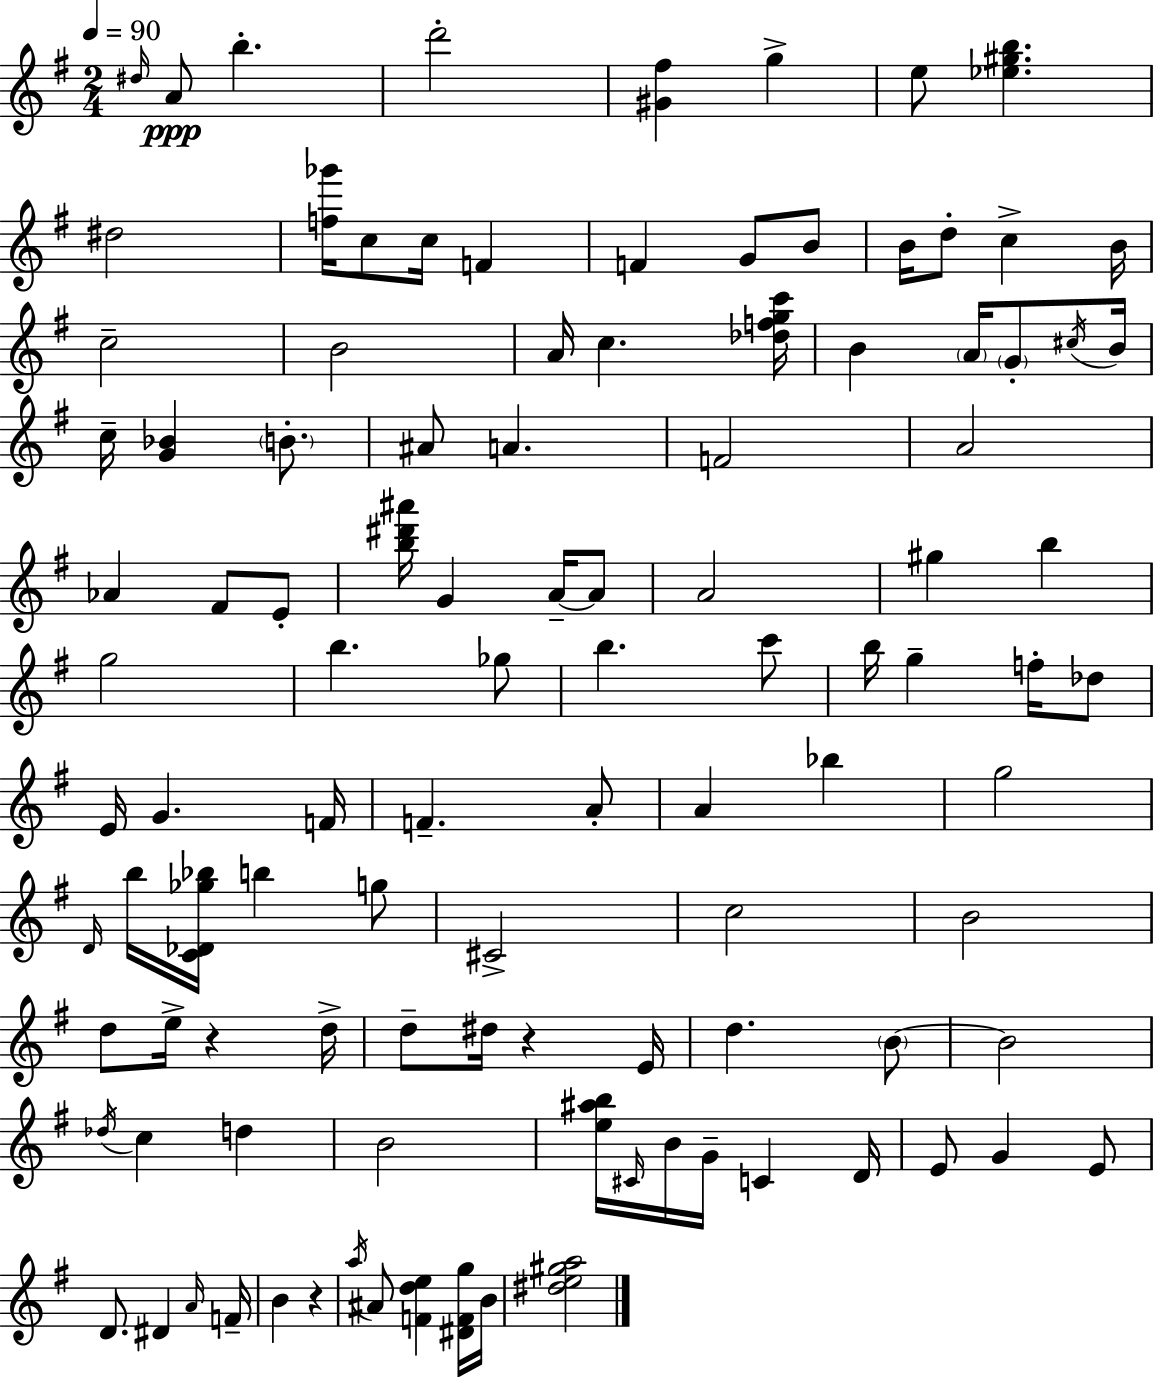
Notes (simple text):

{D#5/s} A4/e B5/q. D6/h [G#4,F#5]/q G5/q E5/e [Eb5,G#5,B5]/q. D#5/h [F5,Gb6]/s C5/e C5/s F4/q F4/q G4/e B4/e B4/s D5/e C5/q B4/s C5/h B4/h A4/s C5/q. [Db5,F5,G5,C6]/s B4/q A4/s G4/e {C#5/s} B4/s C5/s [G4,Bb4]/q B4/e. A#4/e A4/q. F4/h A4/h Ab4/q F#4/e E4/e [B5,D#6,A#6]/s G4/q A4/s A4/e A4/h G#5/q B5/q G5/h B5/q. Gb5/e B5/q. C6/e B5/s G5/q F5/s Db5/e E4/s G4/q. F4/s F4/q. A4/e A4/q Bb5/q G5/h {D4/s} B5/s [C4,Db4,Gb5,Bb5]/s B5/q G5/e C#4/h C5/h B4/h D5/e E5/s R/q D5/s D5/e D#5/s R/q E4/s D5/q. B4/e B4/h {Db5/s} C5/q D5/q B4/h [E5,A#5,B5]/s {C#4/s} B4/s G4/s C4/q D4/s E4/e G4/q E4/e D4/e. D#4/q {A4/s} F4/s B4/q R/q {A5/s} A#4/e [F4,D5,E5]/q [D#4,F4,G5]/s B4/s [D#5,E5,G#5,A5]/h